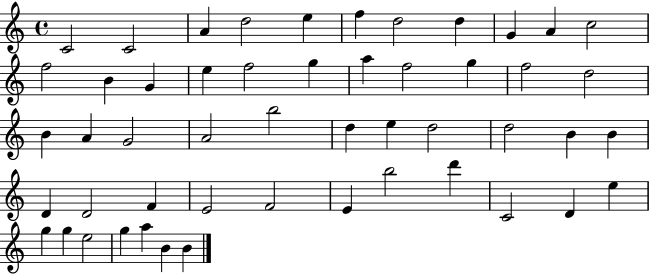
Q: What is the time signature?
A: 4/4